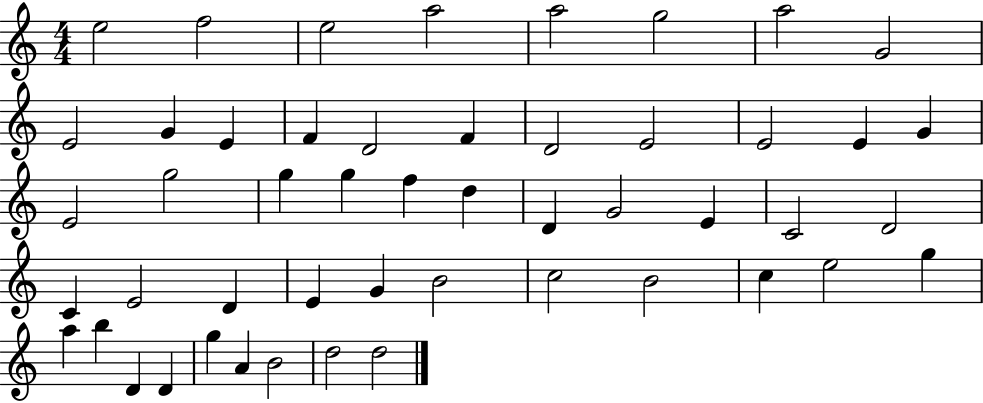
E5/h F5/h E5/h A5/h A5/h G5/h A5/h G4/h E4/h G4/q E4/q F4/q D4/h F4/q D4/h E4/h E4/h E4/q G4/q E4/h G5/h G5/q G5/q F5/q D5/q D4/q G4/h E4/q C4/h D4/h C4/q E4/h D4/q E4/q G4/q B4/h C5/h B4/h C5/q E5/h G5/q A5/q B5/q D4/q D4/q G5/q A4/q B4/h D5/h D5/h